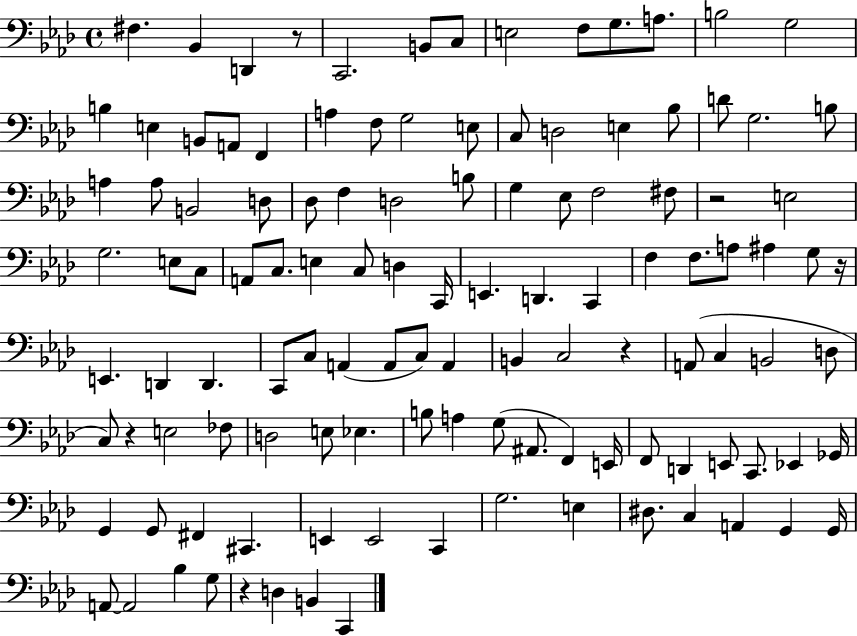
F#3/q. Bb2/q D2/q R/e C2/h. B2/e C3/e E3/h F3/e G3/e. A3/e. B3/h G3/h B3/q E3/q B2/e A2/e F2/q A3/q F3/e G3/h E3/e C3/e D3/h E3/q Bb3/e D4/e G3/h. B3/e A3/q A3/e B2/h D3/e Db3/e F3/q D3/h B3/e G3/q Eb3/e F3/h F#3/e R/h E3/h G3/h. E3/e C3/e A2/e C3/e. E3/q C3/e D3/q C2/s E2/q. D2/q. C2/q F3/q F3/e. A3/e A#3/q G3/e R/s E2/q. D2/q D2/q. C2/e C3/e A2/q A2/e C3/e A2/q B2/q C3/h R/q A2/e C3/q B2/h D3/e C3/e R/q E3/h Fb3/e D3/h E3/e Eb3/q. B3/e A3/q G3/e A#2/e. F2/q E2/s F2/e D2/q E2/e C2/e. Eb2/q Gb2/s G2/q G2/e F#2/q C#2/q. E2/q E2/h C2/q G3/h. E3/q D#3/e. C3/q A2/q G2/q G2/s A2/e A2/h Bb3/q G3/e R/q D3/q B2/q C2/q